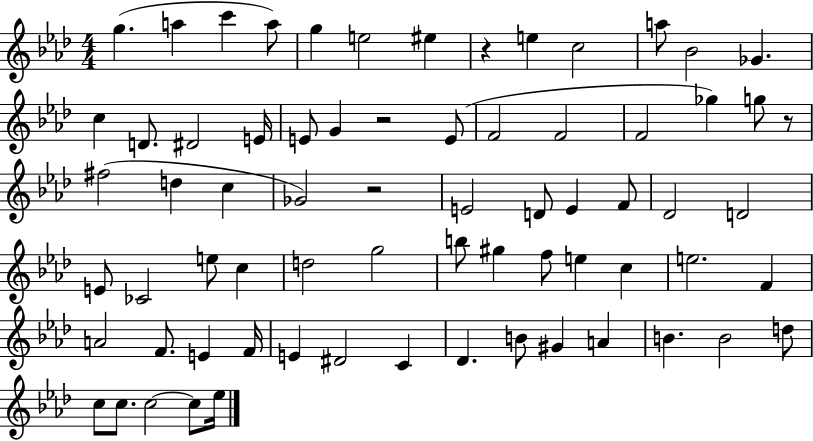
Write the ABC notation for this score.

X:1
T:
M:4/4
L:1/8
K:Ab
(g3 =a2 c'2 =a) | g2 =e4 ^e2 | z2 =e2 c4 | =a B4 _G3 |
c2 =D3/2 ^D4 =E/2 | =E G2 z4 (=E | F4 F4 | F4 _g2) =g z |
(^f4 =d2 c2 | _G4) z4 | =E4 =D =E2 F | D4 =D4 |
=E _C4 =e =c2 | =d4 g4 | =b ^g2 f =e2 c2 | =e6 F2 |
=A4 F3/2 =E2 F/2 | =E2 ^D4 C2 | D3 =B ^G2 =A2 | =B3 =B4 =d |
c c3/2 c4- c e/2 |]